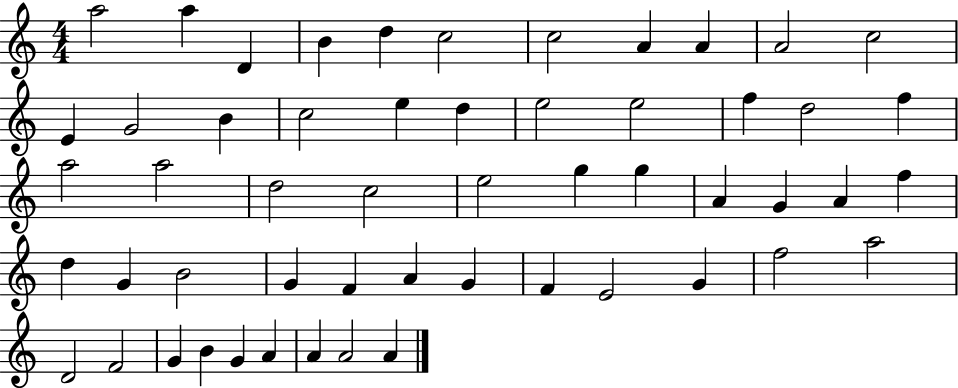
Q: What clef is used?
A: treble